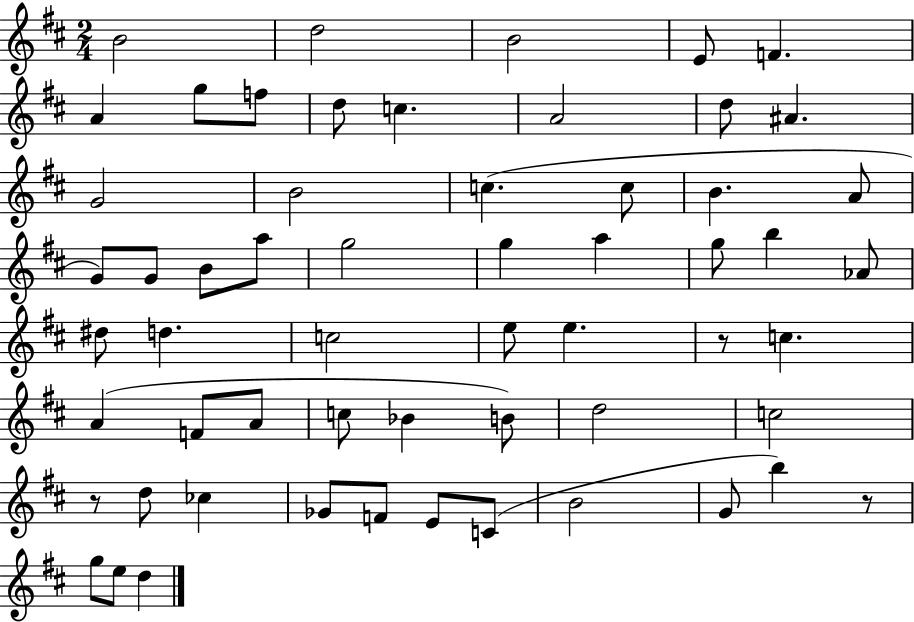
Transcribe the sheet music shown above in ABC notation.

X:1
T:
M:2/4
L:1/8
K:D
B4 | d4 | B4 | E =F3 |
A2 g =f | d =c3 | A4 | d ^A3 |
G4 | B4 | (=c3 =c | B3 A |
G) G B a | g4 | g2 a2 | g b2 _A |
^d =d3 | =c4 | e e3 | z =c3 |
(A2 =F A | =c _B2 =B) | d4 | =c4 |
z d _c2 | _G =F E (=C | B4 | G b2) z |
g e d2 |]